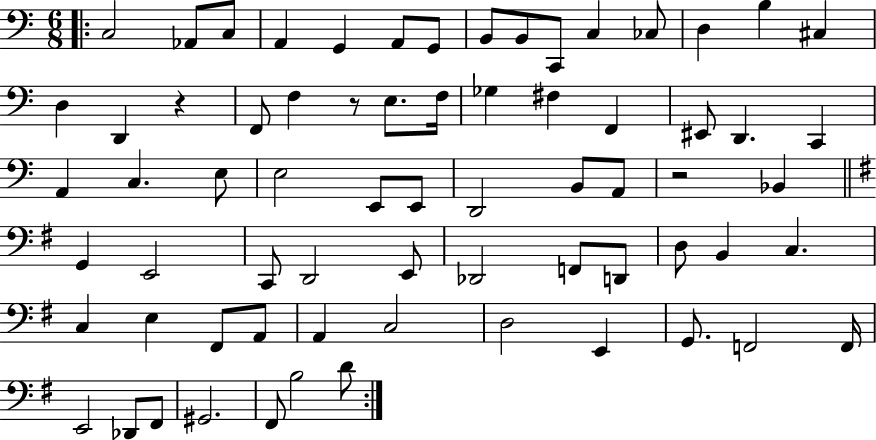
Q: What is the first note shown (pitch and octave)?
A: C3